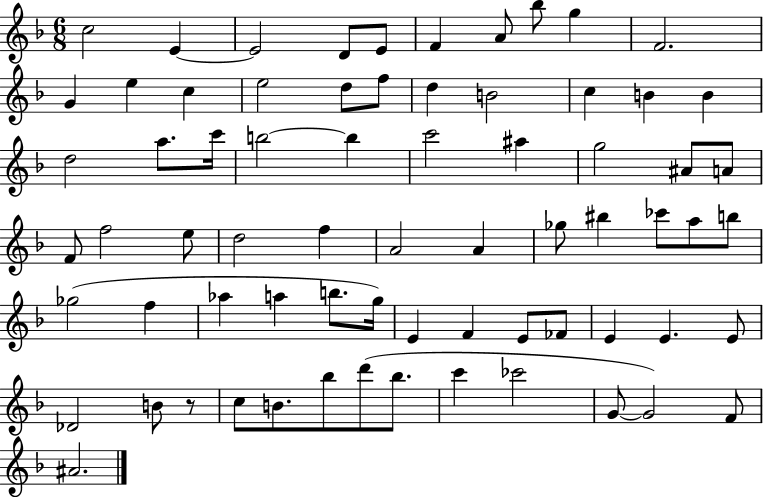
X:1
T:
M:6/8
L:1/8
K:F
c4 E2- | E4 D E | F2 A b g2 | F6 |
G2 e2 c2 | e4 d f | d2 =B4 | c2 =B2 =B2 |
d4 a3/2 c'/2 | =b4- =b2 | c'4 ^a2 | g4 ^A =A |
F f4 e | d4 f2 | A4 A2 | _g ^b2 _c' a =b |
(_g4 f2 | _a2 =a2 =b3/2 g/2) | E2 F2 E _F | E2 E3 E |
_D4 =B z | c =B3/2 _b (d' _b3/2 | c'2 _c'4 | G- G4) F |
^A6 |]